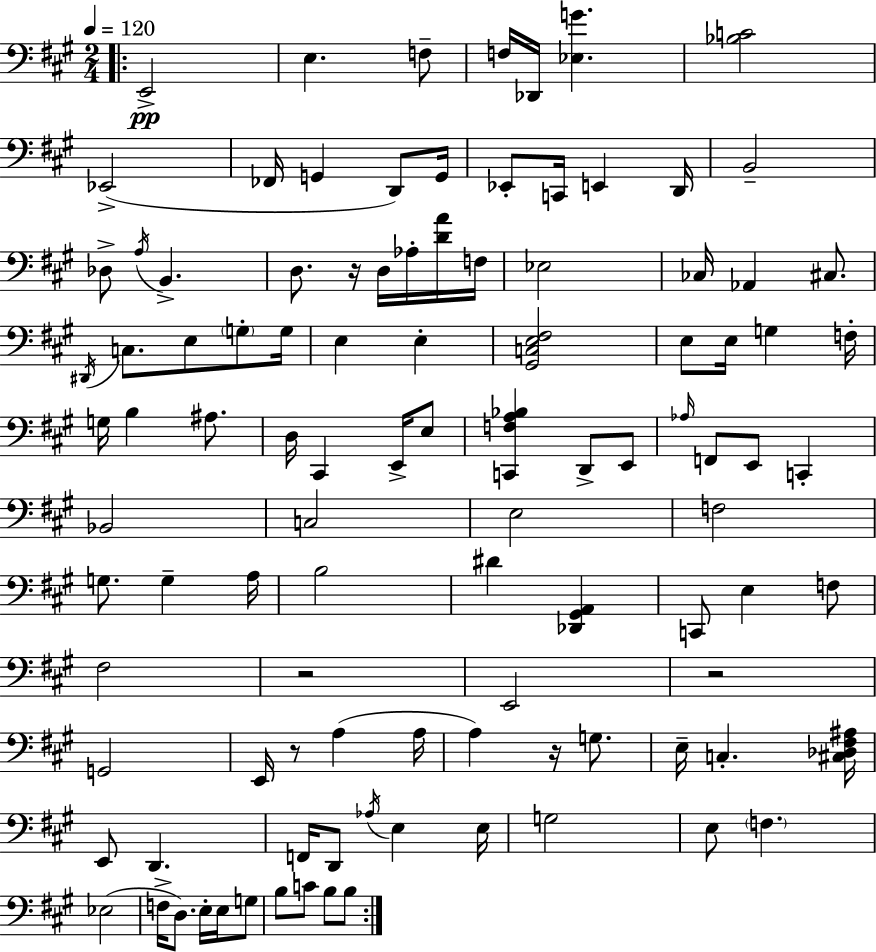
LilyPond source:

{
  \clef bass
  \numericTimeSignature
  \time 2/4
  \key a \major
  \tempo 4 = 120
  \repeat volta 2 { \bar ".|:" e,2->\pp | e4. f8-- | f16 des,16 <ees g'>4. | <bes c'>2 | \break ees,2->( | fes,16 g,4 d,8) g,16 | ees,8-. c,16 e,4 d,16 | b,2-- | \break des8-> \acciaccatura { a16 } b,4.-> | d8. r16 d16 aes16-. <d' a'>16 f16 | ees2 | ces16 aes,4 cis8. | \break \acciaccatura { dis,16 } c8. e8 \parenthesize g8-. g16 | e4 e4-. | <gis, c e fis>2 | e8 e16 g4 f16-. | \break g16 b4 ais8. | d16 cis,4 e,16-> e8 | <c, f a bes>4 d,8-> e,8 | \grace { aes16 } f,8 e,8 c,4-. | \break bes,2 | c2 | e2 | f2 | \break g8. g4-- a16 | b2 | dis'4 <des, gis, a,>4 | c,8 e4 f8 | \break fis2 | r2 | e,2 | r2 | \break g,2 | e,16 r8 a4( a16 | a4) r16 g8. | e16-- c4.-. <cis des fis ais>16 | \break e,8 d,4. | f,16 d,8 \acciaccatura { aes16 } e4 e16 | g2 | e8 \parenthesize f4. | \break ees2( | f16-> d8.) e16-. e16 g8 | b8 c'8 b8 b8 | }
}